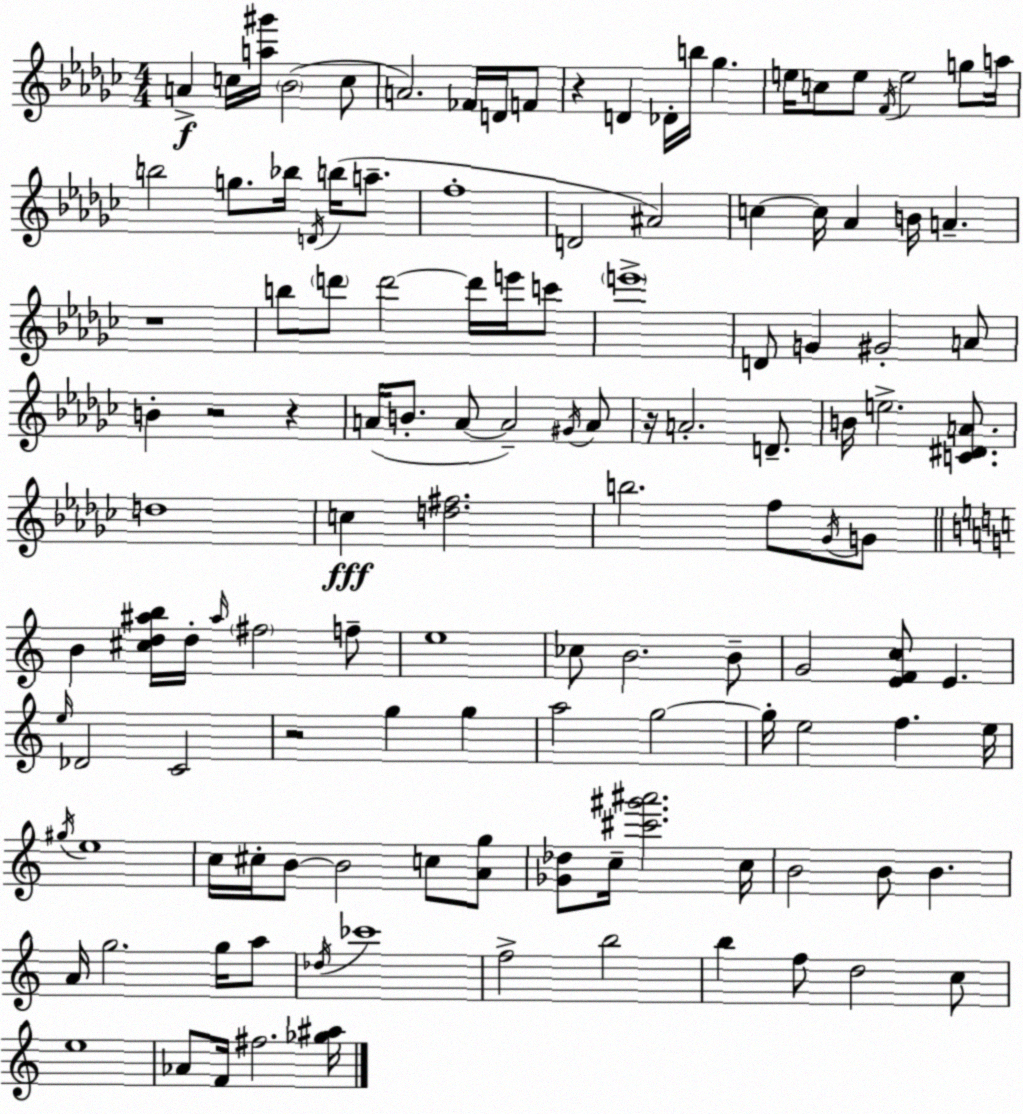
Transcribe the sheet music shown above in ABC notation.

X:1
T:
M:4/4
L:1/8
K:Ebm
!f!!accent!=A2 =c/2 [=a^g']/2 (B4 =c | =A6) _F/2 =D/2 =F | z2 =D2 ._D/2 =b/2 g3 | =e/2 =c =e {/F/2} =e4 =g =a/2 |
=b4 =g3/2 _b/2 {/=D/2} (=b/2 !tenuto!=a3/2 | .f8 | =D4 ^A4) | =c2- =c/2 A2 =B/2 !tenuto!=A3 |
z8 | =b =d' =d'4- =d'/2 =e'/2 =c' | !accent!=e'8 | =D =G2 .^G4 =A |
.=B2 z4 z2 | (=A/2 .=B3/2 =A- !tenuto!=A4) {/^G/2} =A | z/2 .=A6 !tenuto!=D3/2 | =B/2 !accent!=e6 [=C^D=A]3/2 |
=d8 | !fff!=c2 [=d^f]6 | =b6 f {/G/2} =G ||
K:C
B2 [^cd^ab]/2 .d/2 {^a/2} ^f4 !tenuto!=f | e8 | _c B6 !tenuto!B | G4 [EFc] E3 |
{e/2} _D4 C4 | z4 g2 g2 | a4 g4- | .g/2 e4 f3 e/2 |
{/^g/2} e8 | c/2 .^c/2 B- B4 =c [Ag] | [_G_d] !tenuto!c/2 [^c'^g'^a']6 =c/2 | B4 B B3 |
A/2 g6 g/2 a | {/_d/2} _c'8 | !accent!f4 b4 | b2 f d4 c |
e8 | _A F/2 ^f6 [_g^a]/2 |]